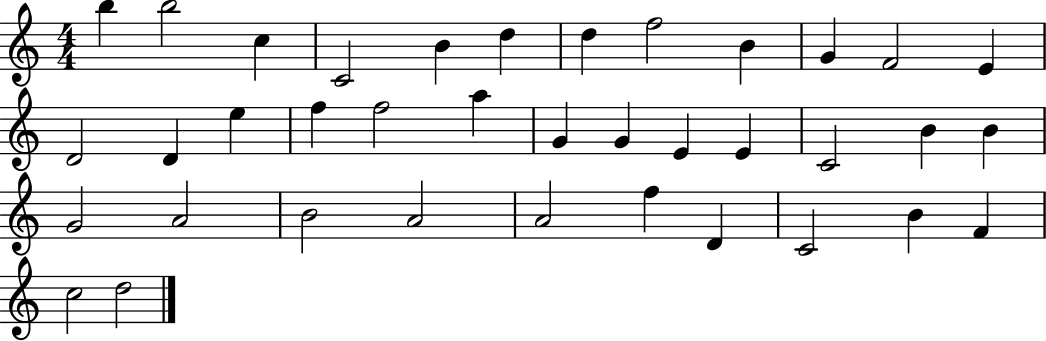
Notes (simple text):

B5/q B5/h C5/q C4/h B4/q D5/q D5/q F5/h B4/q G4/q F4/h E4/q D4/h D4/q E5/q F5/q F5/h A5/q G4/q G4/q E4/q E4/q C4/h B4/q B4/q G4/h A4/h B4/h A4/h A4/h F5/q D4/q C4/h B4/q F4/q C5/h D5/h